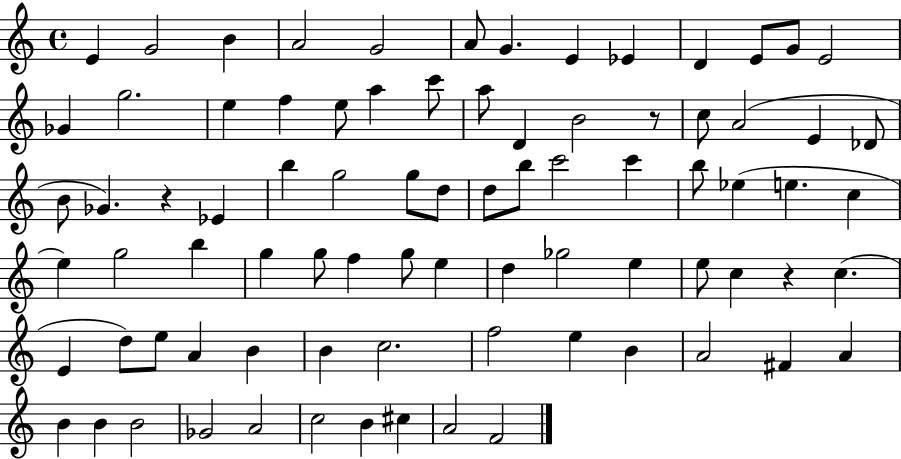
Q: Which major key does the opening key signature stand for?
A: C major